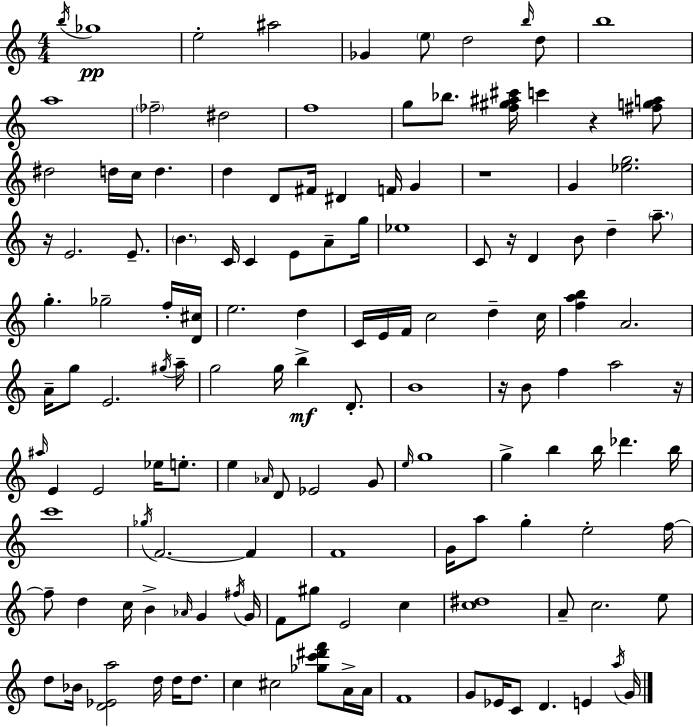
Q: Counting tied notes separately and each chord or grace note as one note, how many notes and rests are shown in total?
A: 140